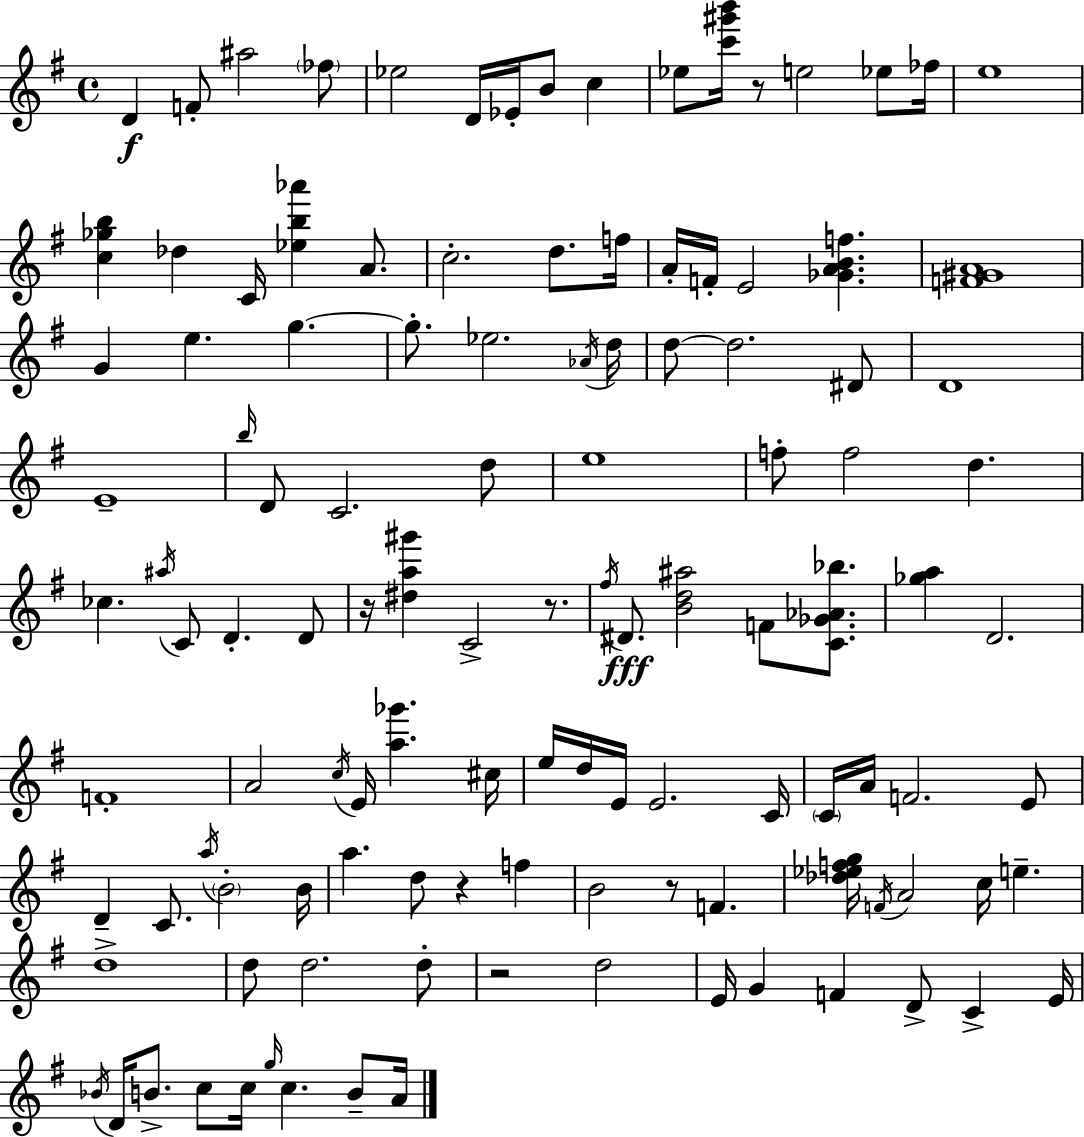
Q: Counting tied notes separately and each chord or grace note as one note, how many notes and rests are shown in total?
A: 118